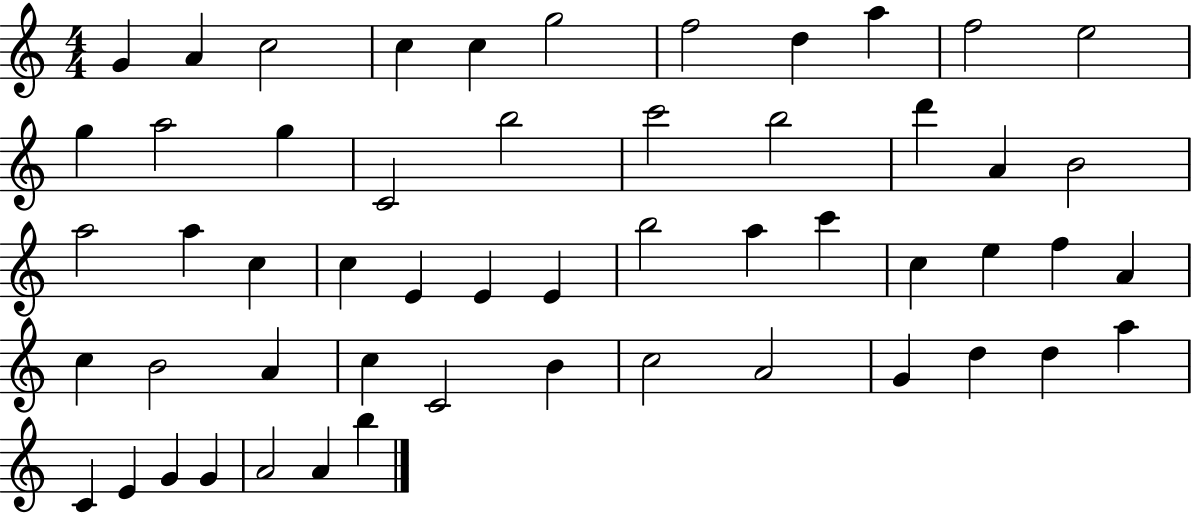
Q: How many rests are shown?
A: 0